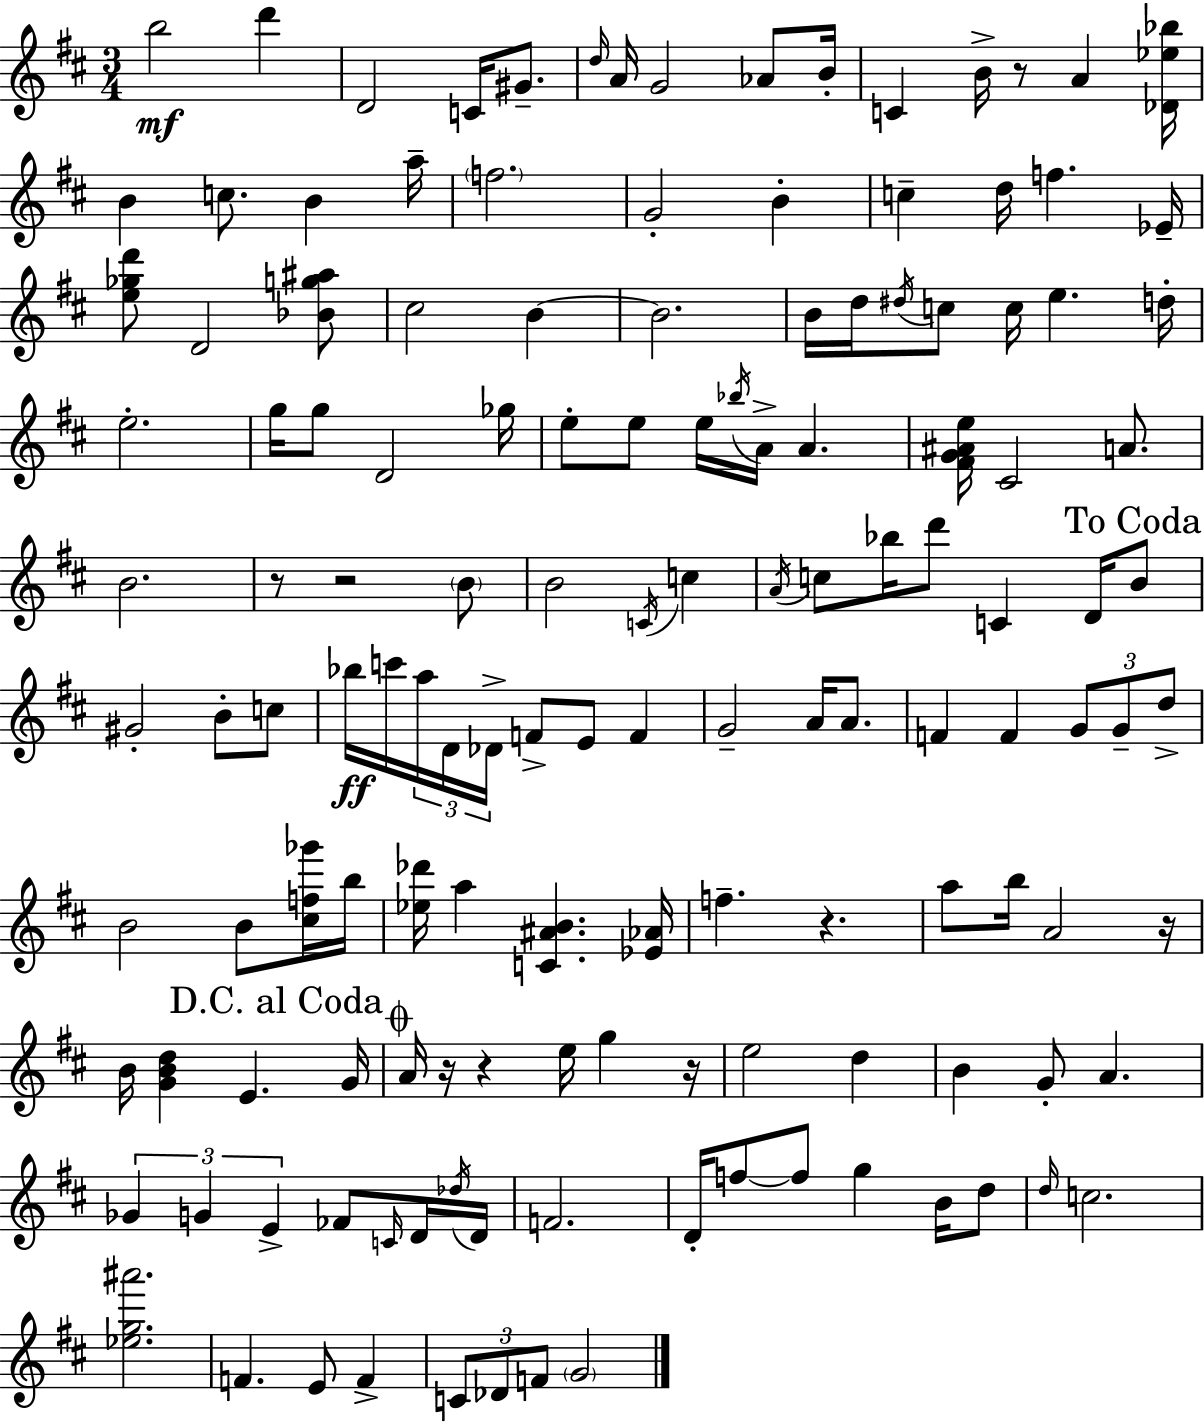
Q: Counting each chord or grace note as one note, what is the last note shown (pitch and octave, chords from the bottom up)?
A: G4